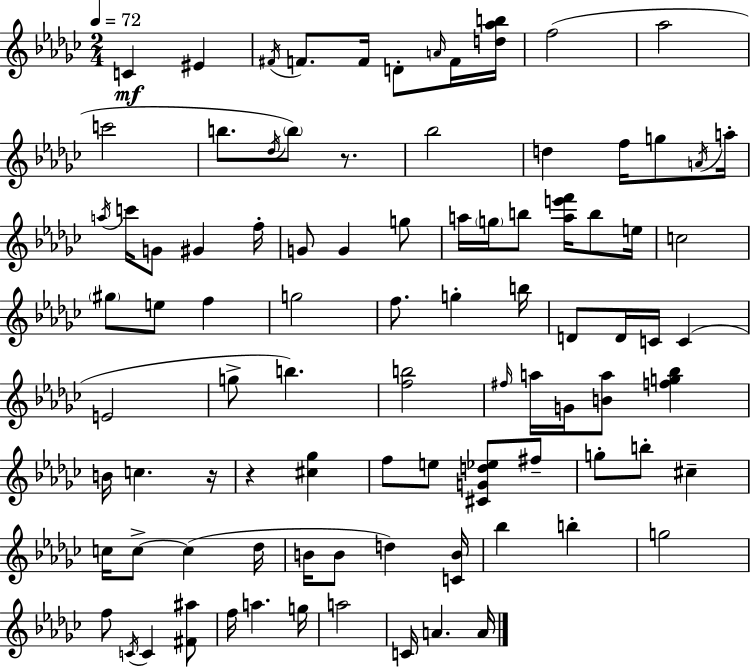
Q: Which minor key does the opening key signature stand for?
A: Eb minor